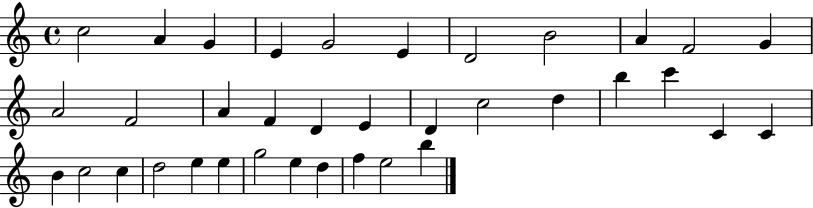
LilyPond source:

{
  \clef treble
  \time 4/4
  \defaultTimeSignature
  \key c \major
  c''2 a'4 g'4 | e'4 g'2 e'4 | d'2 b'2 | a'4 f'2 g'4 | \break a'2 f'2 | a'4 f'4 d'4 e'4 | d'4 c''2 d''4 | b''4 c'''4 c'4 c'4 | \break b'4 c''2 c''4 | d''2 e''4 e''4 | g''2 e''4 d''4 | f''4 e''2 b''4 | \break \bar "|."
}